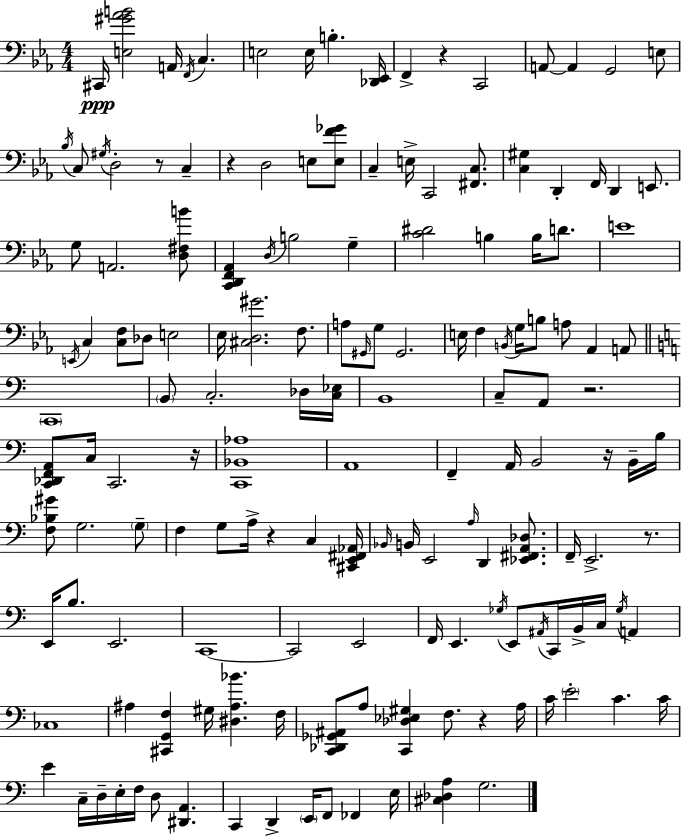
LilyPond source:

{
  \clef bass
  \numericTimeSignature
  \time 4/4
  \key c \minor
  cis,16\ppp <e gis' aes' b'>2 a,16 \acciaccatura { f,16 } c4. | e2 e16 b4.-. <des, ees,>16 | f,4-> r4 c,2 | a,8~ a,4 g,2 e8 | \break \acciaccatura { bes16 } c8 \acciaccatura { gis16 } d2-. r8 c4-- | r4 d2 e8 <e f' ges'>8 | c4-- e16-> c,2 <fis, c>8. | <c gis>4 d,4-. f,16 d,4 e,8. | \break g8 a,2. <d fis b'>8 | <c, d, f, aes,>4 \acciaccatura { d16 } b2 g4-- | <c' dis'>2 b4 b16 d'8. | e'1 | \break \acciaccatura { e,16 } c4 <c f>8 des8 e2 | ees16 <cis d gis'>2. f8. | a8 \grace { gis,16 } g8 gis,2. | e16 f4 \acciaccatura { b,16 } g16 b8 a8 aes,4 a,8 | \break \bar "||" \break \key c \major \parenthesize c,1 | \parenthesize b,8 c2.-. des16 <c ees>16 | b,1 | c8-- a,8 r2. | \break <c, des, f, a,>8 c16 c,2. r16 | <c, bes, aes>1 | a,1 | f,4-- a,16 b,2 r16 b,16-- b16 | \break <f bes gis'>8 g2. \parenthesize g8-- | f4 g8 a16-> r4 c4 <cis, e, fis, aes,>16 | \grace { bes,16 } b,16 e,2 \grace { a16 } d,4 <ees, fis, a, des>8. | f,16-- e,2.-> r8. | \break e,16 b8. e,2. | c,1~ | c,2 e,2 | f,16 e,4. \acciaccatura { ges16 } e,8 \acciaccatura { ais,16 } c,16 b,16-> c16 \acciaccatura { ges16 } a,4 | \break ces1 | ais4 <cis, g, f>4 gis16 <dis ais bes'>4. f16 | <c, des, ges, ais,>8 a8 <c, des ees gis>4 f8. r4 a16 | c'16 \parenthesize e'2-. c'4. c'16 | \break e'4 c16-- d16-- e16-. f16 d8 <dis, a,>4. | c,4 d,4-> \parenthesize e,16 f,8 fes,4 e16 | <cis des a>4 g2. | \bar "|."
}